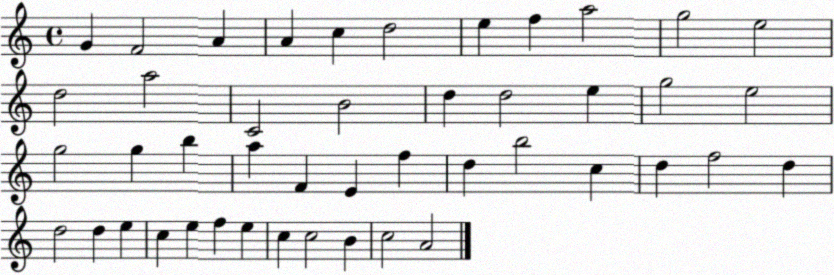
X:1
T:
M:C
L:1/8
K:C
G2 F4 A2 | A2 c2 d4 | e2 f2 a4 | g4 e4 |
d4 a4 | C4 B4 | d2 d4 e2 | g4 e4 |
g4 g2 b2 | a2 F2 E2 f2 | d2 b4 c2 | d2 f4 d2 |
d4 d2 e2 | c2 e2 f2 e2 | c2 c4 B2 | c4 A4 |]